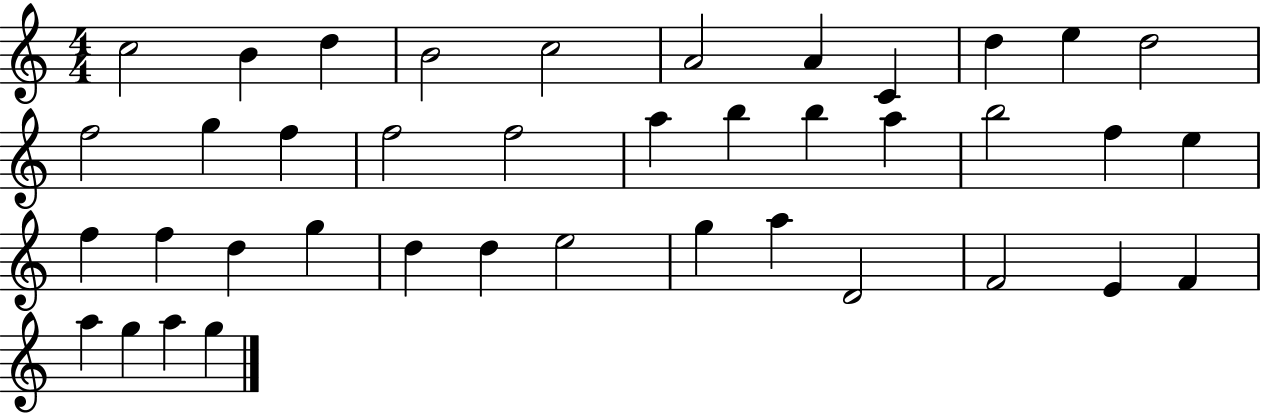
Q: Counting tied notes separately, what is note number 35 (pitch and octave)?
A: E4